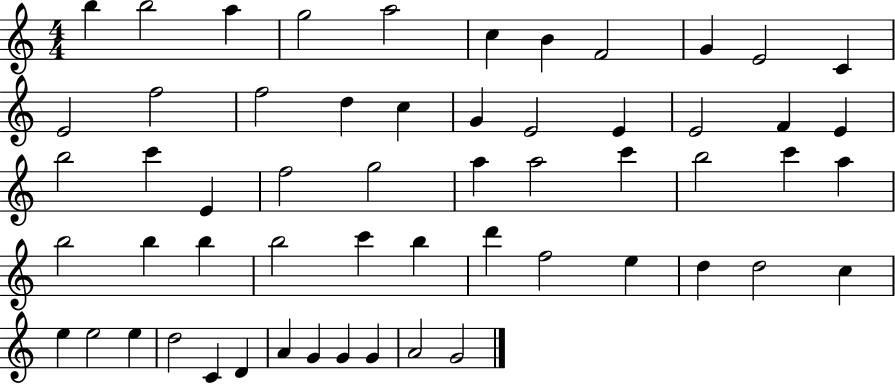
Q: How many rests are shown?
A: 0